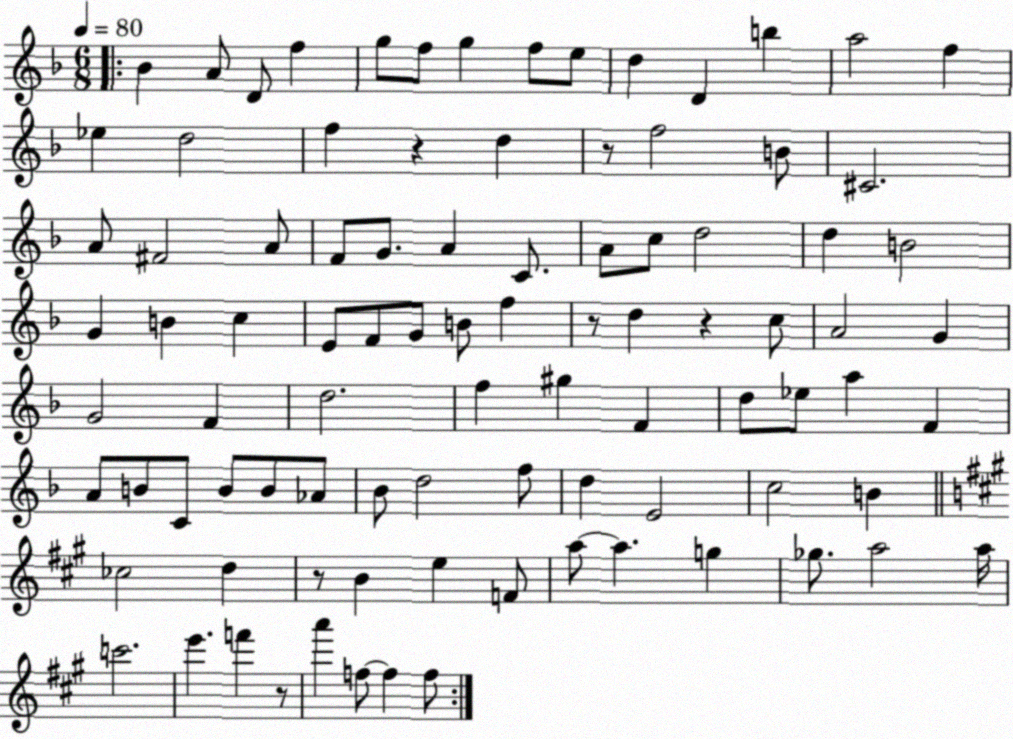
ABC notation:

X:1
T:
M:6/8
L:1/8
Q:1/4=80
K:F
|: B2 A D f2 | g f g2 f e | d2 D2 =b2 | a4 f2 |
_e2 d4 | f2 z2 d2 | z f4 =B | ^C6 |
A ^F4 A | F G3/2 A2 C3/2 | A c d4 | d2 =B4 |
G2 =B2 c2 | E F G =B f2 | z d2 z2 c | A4 G2 |
G4 F2 | d6 | f2 ^g2 F2 | d _e a2 F2 |
A =B C =B =B _A | B d4 f | d2 E4 | c4 =B2 ||
K:A
_c4 d2 | z B2 e2 =F | a- a3 =g2 | _g3/2 a4 a/2 |
=c'6 | e'3 =f'2 z | a'2 =f- =f2 =f :|